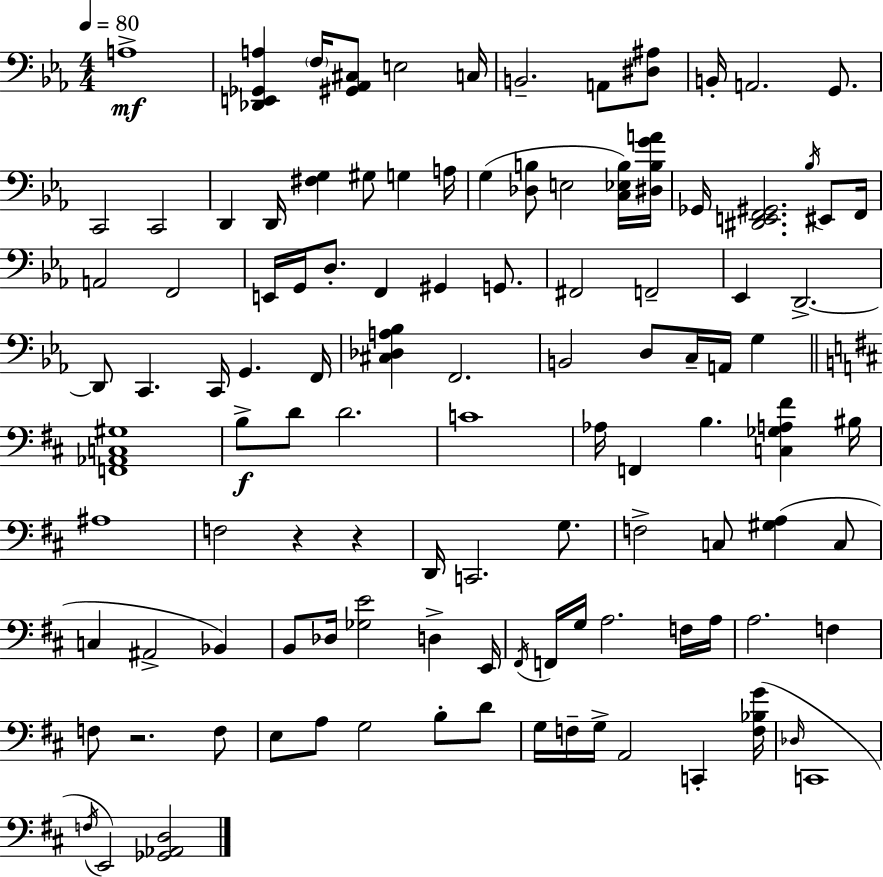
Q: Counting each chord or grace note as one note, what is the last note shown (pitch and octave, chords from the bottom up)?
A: [Gb2,Ab2,D3]